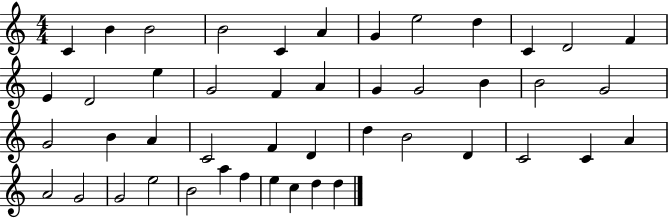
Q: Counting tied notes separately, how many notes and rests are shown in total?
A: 46